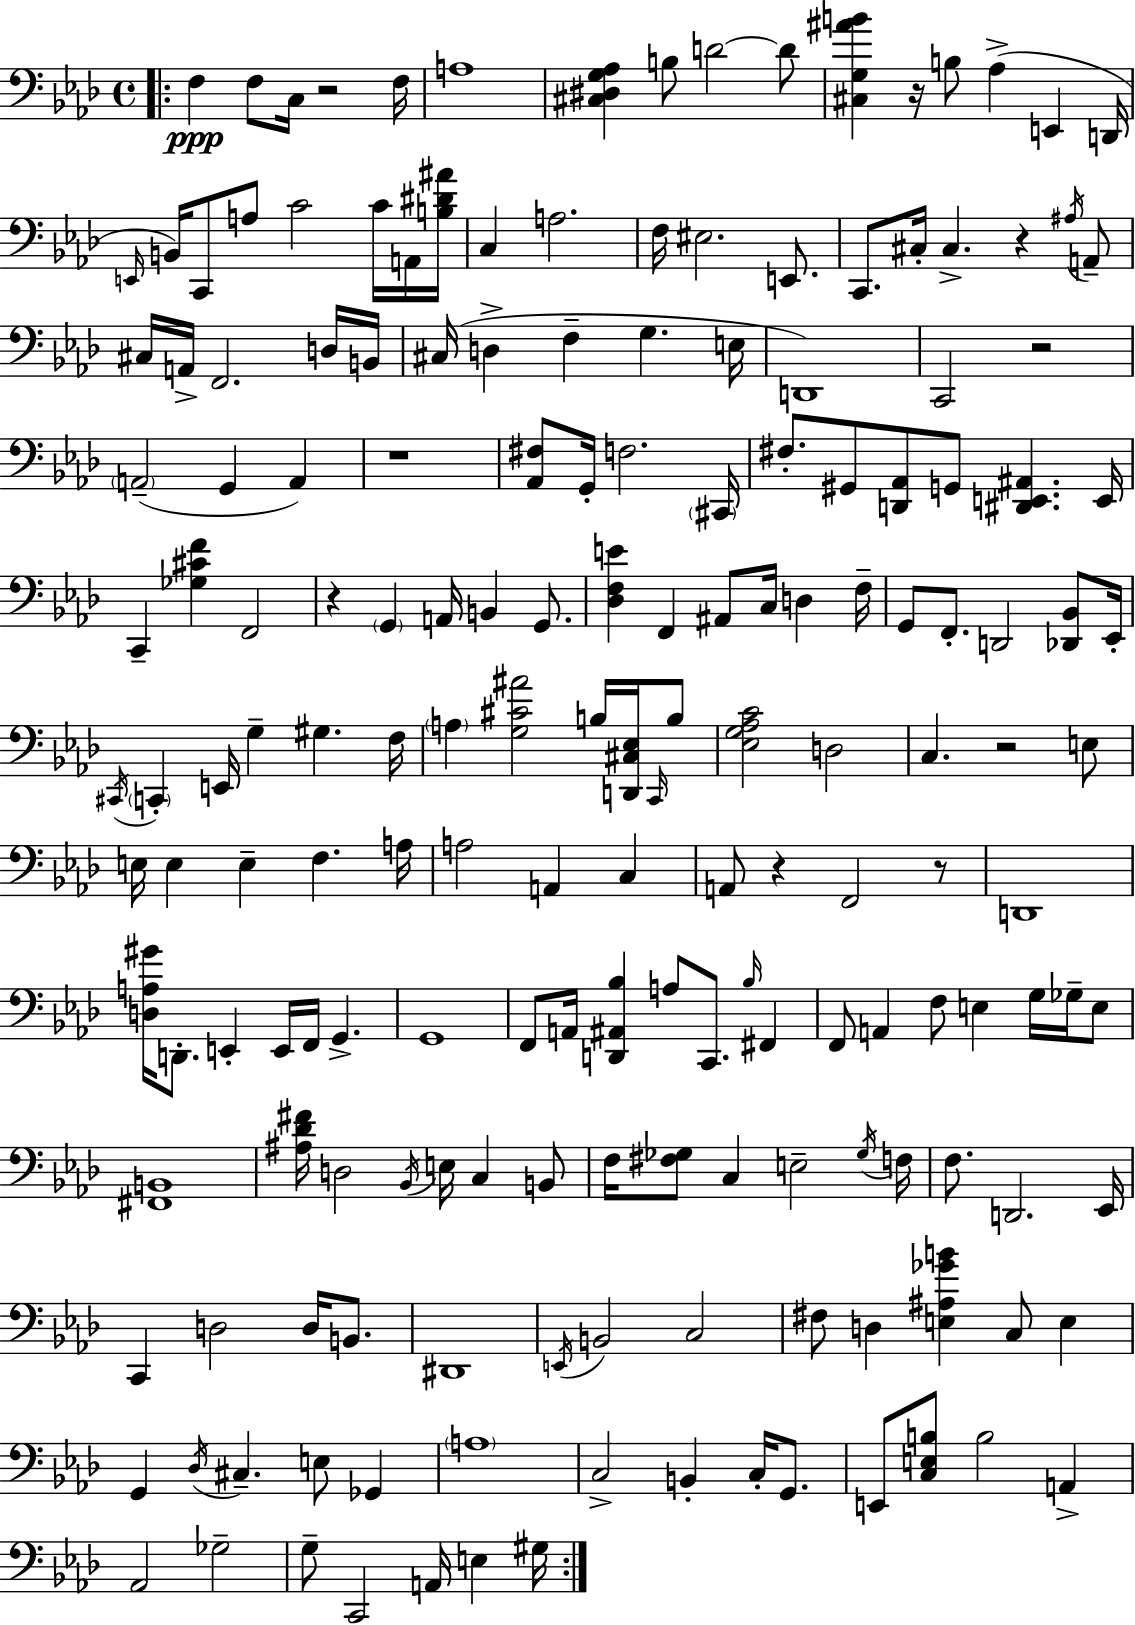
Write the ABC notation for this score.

X:1
T:
M:C
L:1/8
K:Ab clef=bass
|: !ppp!F,2 F, C,/2 z4 F,/2 | =A,8 | [^C,^D,G,A,]2 =B, =D4- =D | [^C,G,^A=B]2 z/2 =B, (!accent!_A,2 =E,,2 =D,,/2 |
{=E,,/2} =B,,/2) C,, =A, C4 C/2 =A,,/2 [=B,^D^A]/2 | C,2 =A,6 | F,/2 ^E,6 =E,,3/2 | C,,3/2 .^C,/2 !accent!^C,3 z2 {/^A,/2} !tenuto!=A,, |
^C,/2 !accent!=A,,/2 F,,6 =D,/2 =B,,/2 | (^C,/2 !accent!=D,2 !tenuto!F,2 G,3 =E,/2 | =D,,8) | C,,4 z4 |
(!tenuto!=A,,4 G,,2 =A,,2) | z8 | [A,,^F,] .G,,/2 =F,6 ^C,,/2 | .^F,3/2 ^G,, [=D,,A,,] =G,, [^D,,=E,,^A,,]3 =E,,/2 |
!tenuto!C,,2 [_G,^CF]2 F,,4 | z2 G,,2 =A,,/2 =B,,2 G,,3/2 | [D,F,=E]2 F,,2 ^A,, C,/2 =D,2 !tenuto!F,/2 | G,, .F,,3/2 =D,,4 [_D,,B,,] .E,,/2 |
{/^C,,/2} .=C,,2 =E,,/2 !tenuto!G,2 ^G,3 F,/2 | =A,2 [G,^C^A]4 =B,/2 [=D,,^C,E,]/2 {=C,,/2} =B, | [E,G,A,C]4 =D,4 | C,3 z4 =E, |
=E,/2 =E,2 !tenuto!=E,2 F,3 =A,/2 | =A,4 =A,,2 C,2 | =A,, z2 F,,4 z | =D,,8 |
[=D,=A,^G]/2 .=D,,3/2 .=E,,2 =E,,/2 F,,/2 !accent!=G,,3 | G,,8 | F,, =A,,/2 [=D,,^A,,B,]2 =A, C,,3/2 {B,/2} ^F,,2 | F,, =A,,2 F, =E,2 G,/2 !tenuto!_G,/2 =E, |
[^F,,=B,,]8 | [^A,D^F]/2 =D,4 {/B,,/2} =E,/2 C,2 =B,, | F,/2 [^F,_G,] C,2 !tenuto!=E,4 {/_G,/2} =F,/2 | F,3/2 =D,,6 E,,/2 |
C,,2 =D,4 =D,/2 =B,,3/2 | ^D,,8 | {/=E,,/2} =B,,4 C,4 | ^F, =D,2 [=E,^A,_G=B]2 C, =E,2 |
G,,2 {/D,/2} !tenuto!^C,3 =E, _G,,2 | =A,8 | !accent!C,4 .=B,,2 .C,/2 G,,3/2 | =E,, [C,=E,=B,] =B,4 !accent!=A,,2 |
A,,4 !tenuto!_G,4 | !tenuto!G, C,,4 =A,,/2 =E,2 ^G,/2 :|